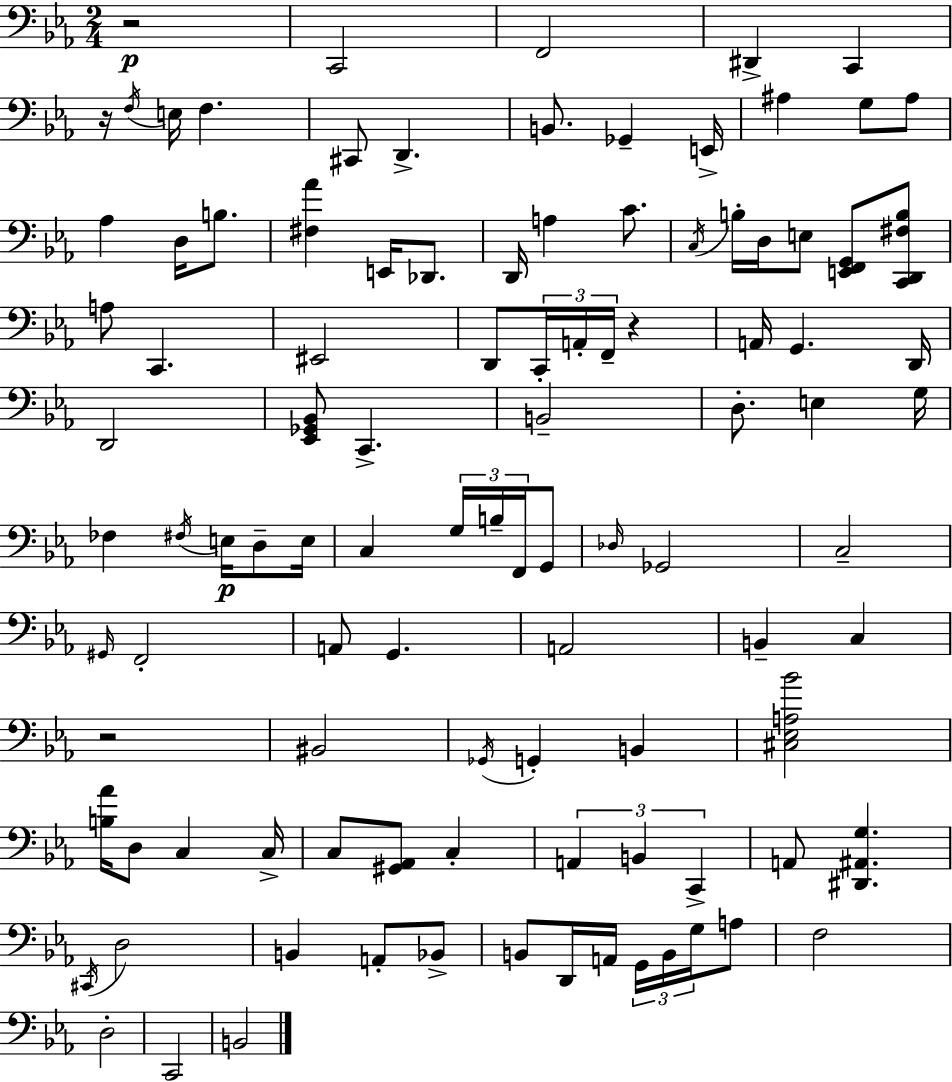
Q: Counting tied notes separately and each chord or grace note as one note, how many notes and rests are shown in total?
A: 104